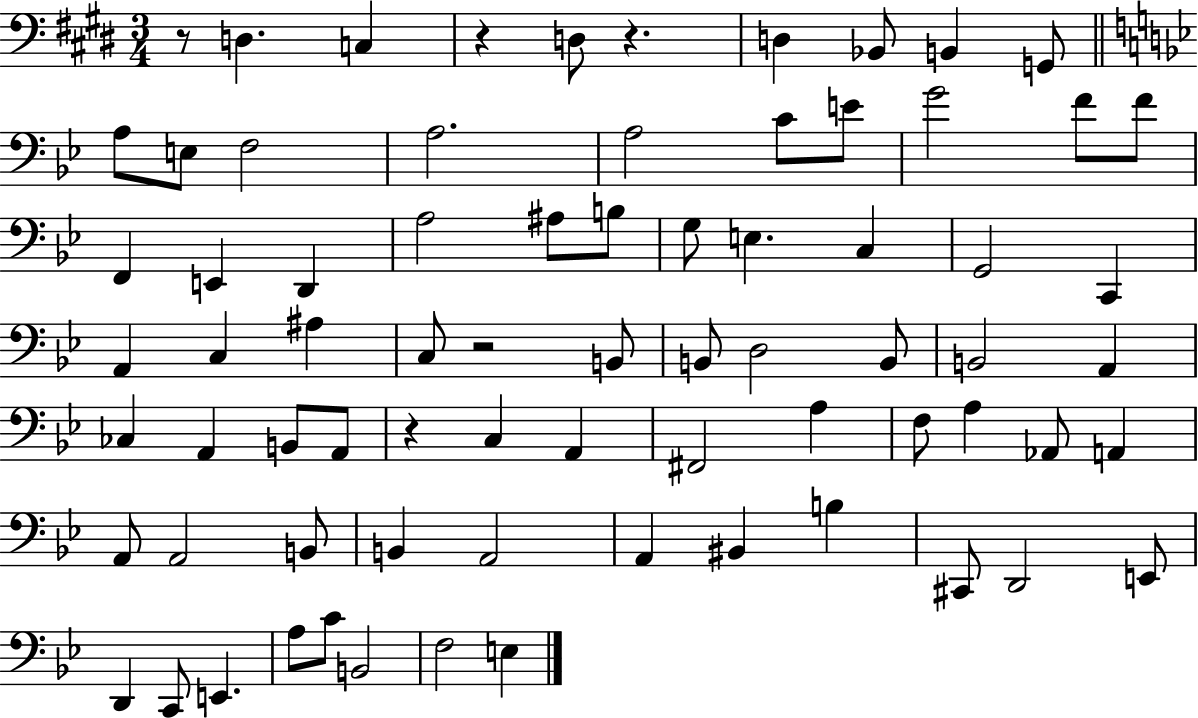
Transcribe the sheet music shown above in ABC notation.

X:1
T:
M:3/4
L:1/8
K:E clef=bass
z =D,3 =C,2 | z2 =D, z3 | =D,2 _B,, =B,,2 =G,, ||
K:Bb clef=bass
A, =E, F,4 | A,6 | A,4 C =E | G4 F F |
F,,2 =E,,2 D,,2 | A,4 ^A, =B, | G, =E,3 C,2 | G,,4 C,,2 |
A,,2 C,2 ^A,2 | C, z4 =B,, | =B,, D,4 =B,, | =B,,4 A,,2 |
_C,2 A,,2 =B,, A,, | z2 C,2 A,,2 | ^F,,4 A,2 | F, A,2 _A,, =A,,2 |
A,, A,,4 =B,, | =B,,2 A,,4 | A,,2 ^B,,2 =B,2 | ^C,, D,,4 =E,, |
D,,2 C,, =E,,3 | A, C =B,,4 | F,4 =E,2 |]